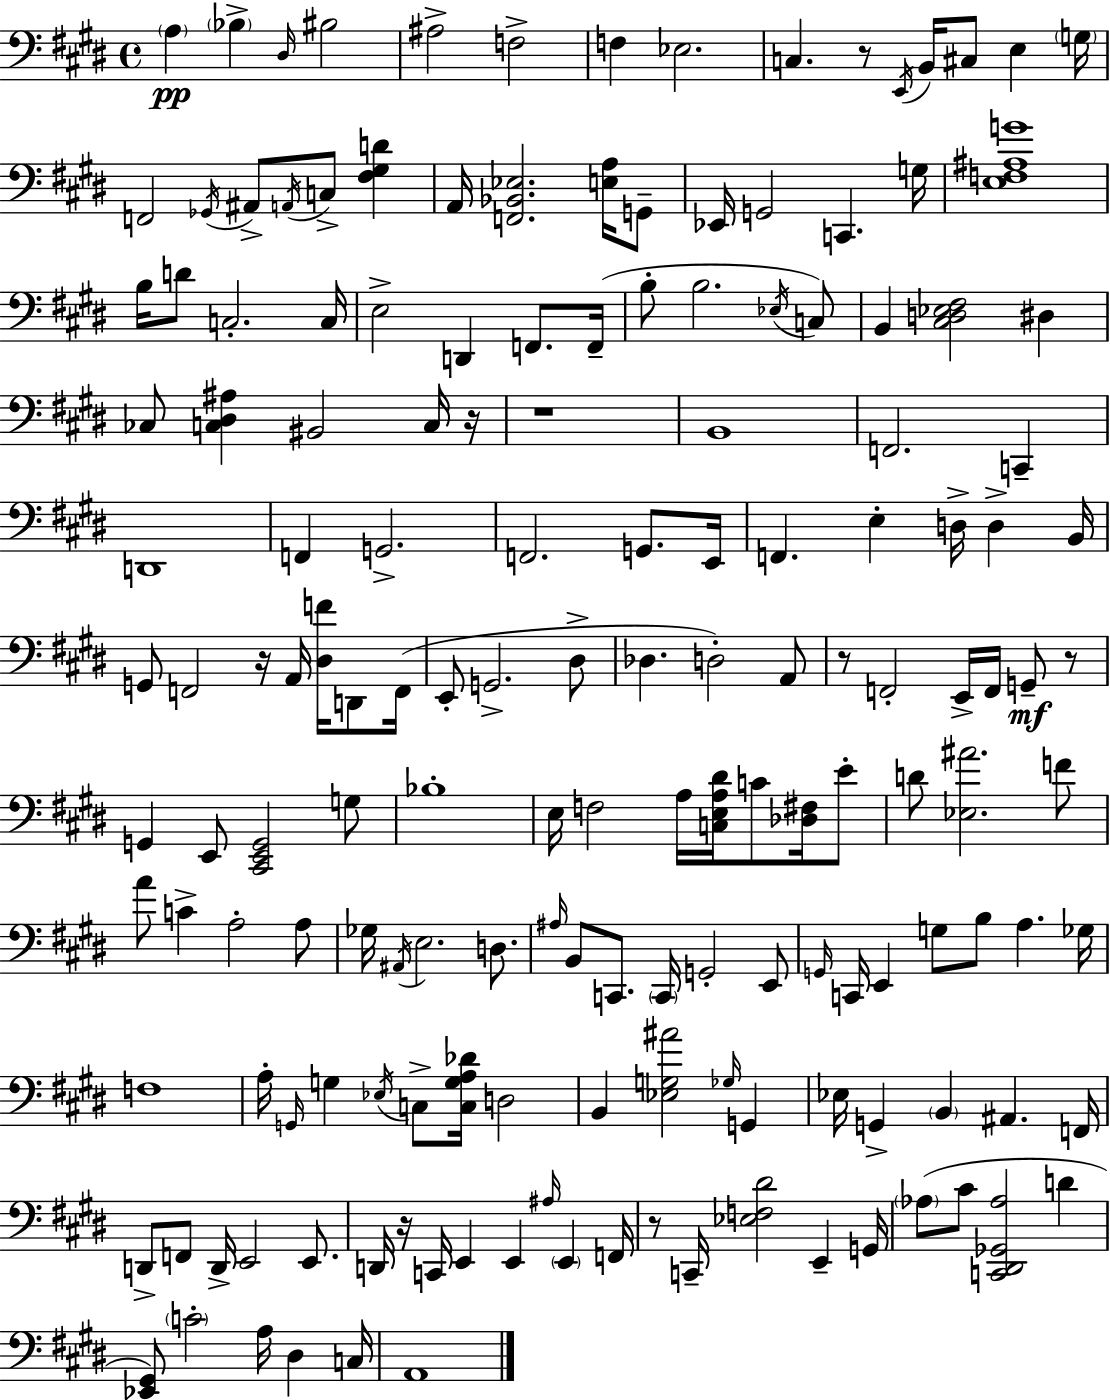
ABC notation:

X:1
T:
M:C
L:1/8
K:E clef=bass
!pp!A,2 !accent!_B,2 {D,/2} ^B,4 | !accent!^A,4 !accent!=F,4 | =F,2 _E,6 | =C,3 z {/E,,/2} B,,/2 ^C, E,2 =G,/2 |
=F,,4 {/_G,,/2} !accent!^A,, {/=A,,/2} !accent!=C, [^F,^G,=D]2 | A,,/2 [=F,,_B,,_E,]6 [=E,A,]/2 !tenuto!=G,, | _E,,/2 =G,,4 =C,,3 =G,/2 | [E,=F,^A,=G]8 |
B,/2 =D .=C,6 =C,/2 | !accent!E,4 =D,,2 =F,,3/2 (!tenuto!=F,,/2 | .B, B,6 {/_E,/2} =C,) | B,,2 [C,=D,_E,F,]4 ^D,2 |
_C, [=C,D,^A,]2 ^B,,4 =C,/2 z/2 | z8 | B,,8 | =F,,6 !tenuto!=C,,2 |
=D,,8 | =F,,2 !accent!=G,,6 | =F,,6 =G,,3/2 E,,/2 | =F,,3 .E,2 !accent!=D,/2 !accent!=D,2 B,,/2 |
=G,, =F,,4 z/2 A,,/2 [D,=F]/2 =D,, (=F,,/2 | .E,, !accent!=G,,6 !accent!D, | _D,3 .=D,4) A,, | z .=F,,4 !accent!E,,/2 =F,,/2 !mf!!tenuto!=G,, z |
=G,,2 E,, [C,,E,,=G,,]4 =G, | ._B,8 | E,/2 =F,4 A,/2 [=C,E,A,D]/2 =C [_D,^F,]/2 .E | =D [_E,^A]6 =F |
A !accent!=C2 .A,4 A, | _G,/2 {/^A,,/2} E,6 =D,3/2 | {^A,/2} B,, =C,,3/2 =C,,/2 .=G,,4 E,, | {=G,,/2} =C,,/2 E,,2 =G, B, A,3 _G,/2 |
=F,8 | .A,/2 {=G,,/2} =G,2 {/_E,/2} !accent!=C, [=C,=G,A,_D]/2 =D,4 | B,,2 [_E,=G,^A]4 {_G,/2} =G,,2 | _E,/2 !accent!=G,,2 B,,2 ^A,,3 =F,,/2 |
!accent!=D,, =F,, !accent!=D,,/2 E,,4 E,,3/2 | =D,,/2 z/2 =C,,/2 E,,2 E,,2 {^A,/2} E,,2 =F,,/2 | z !tenuto!=C,,/2 [_E,=F,D]4 !tenuto!=E,,2 =G,,/2 | (_A, C [=C,,D,,_G,,_A,]4 =D2 |
[_E,,G,,]) .=C4 A,/2 D,2 =C,/2 | A,,8 |]